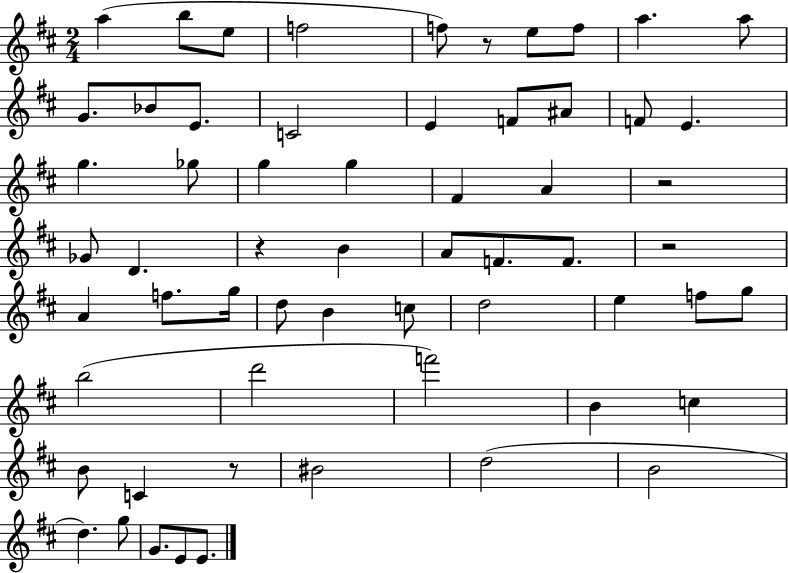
X:1
T:
M:2/4
L:1/8
K:D
(a2 b e | =f4 | =f) z e =f | a3 a |
G3/2 _B E3/2 | =C4 | E2 =F ^A | =F E3 |
g3 _g | g2 g2 | F2 A2 | z4 |
_G D3 | z2 B2 | A =F3/2 =F3/2 | z4 |
A2 =f3/2 g/2 | d B2 =c | d4 | e2 =f g |
(b4 | d'4 | =f'4) | B2 =c2 |
B =C2 z | ^B4 | (d4 | B4 |
d3) g | G3/2 E E3/2 |]